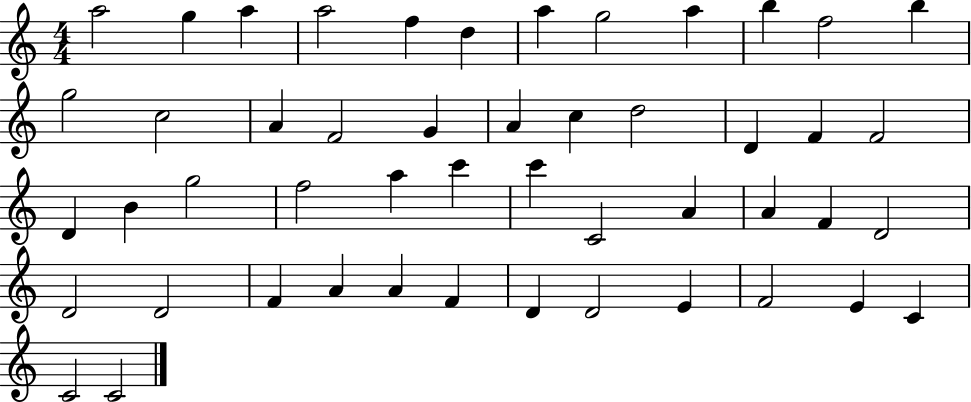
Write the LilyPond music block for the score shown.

{
  \clef treble
  \numericTimeSignature
  \time 4/4
  \key c \major
  a''2 g''4 a''4 | a''2 f''4 d''4 | a''4 g''2 a''4 | b''4 f''2 b''4 | \break g''2 c''2 | a'4 f'2 g'4 | a'4 c''4 d''2 | d'4 f'4 f'2 | \break d'4 b'4 g''2 | f''2 a''4 c'''4 | c'''4 c'2 a'4 | a'4 f'4 d'2 | \break d'2 d'2 | f'4 a'4 a'4 f'4 | d'4 d'2 e'4 | f'2 e'4 c'4 | \break c'2 c'2 | \bar "|."
}